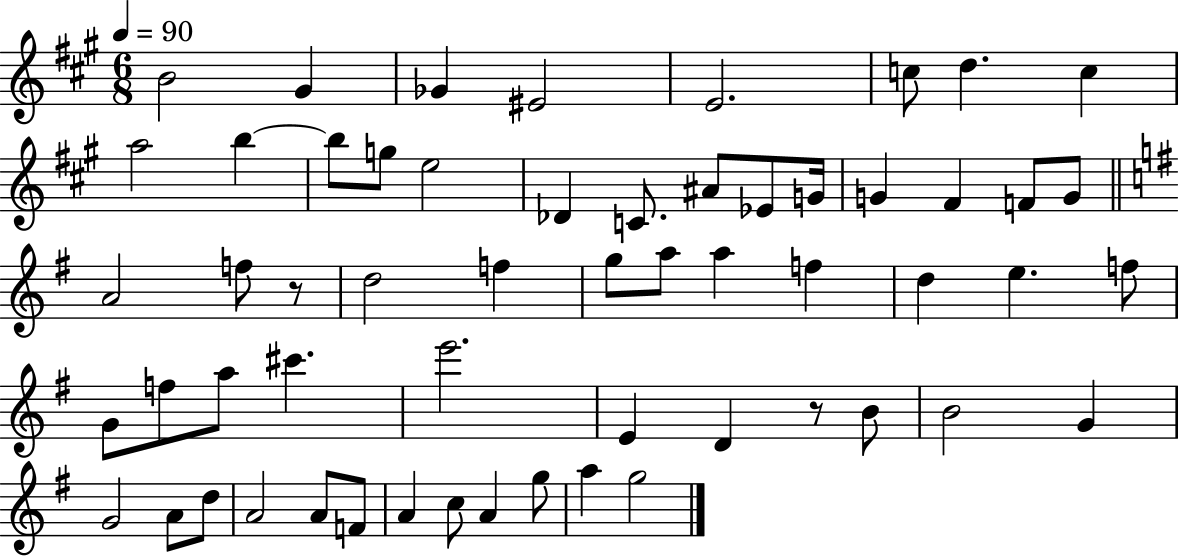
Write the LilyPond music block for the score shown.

{
  \clef treble
  \numericTimeSignature
  \time 6/8
  \key a \major
  \tempo 4 = 90
  b'2 gis'4 | ges'4 eis'2 | e'2. | c''8 d''4. c''4 | \break a''2 b''4~ | b''8 g''8 e''2 | des'4 c'8. ais'8 ees'8 g'16 | g'4 fis'4 f'8 g'8 | \break \bar "||" \break \key g \major a'2 f''8 r8 | d''2 f''4 | g''8 a''8 a''4 f''4 | d''4 e''4. f''8 | \break g'8 f''8 a''8 cis'''4. | e'''2. | e'4 d'4 r8 b'8 | b'2 g'4 | \break g'2 a'8 d''8 | a'2 a'8 f'8 | a'4 c''8 a'4 g''8 | a''4 g''2 | \break \bar "|."
}